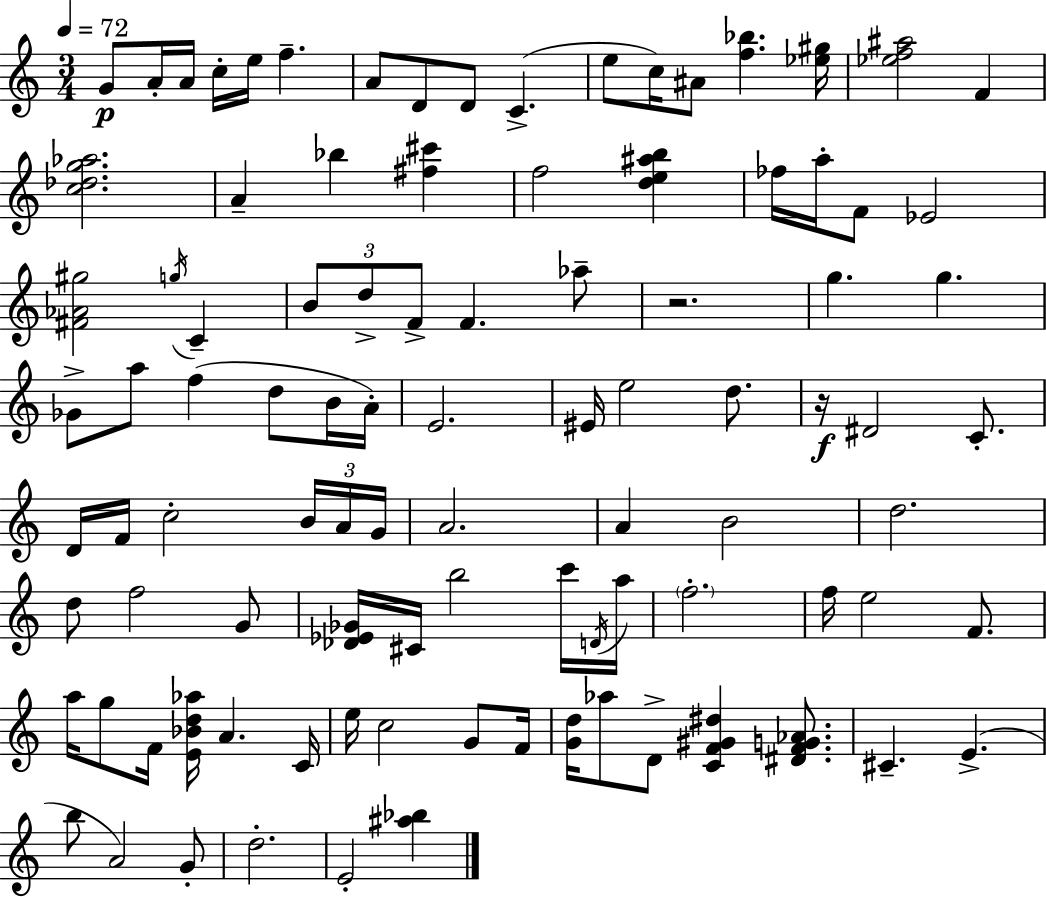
X:1
T:
M:3/4
L:1/8
Q:1/4=72
K:Am
!p!G .A/2 A/2 .c/2 e/2 !tenuto!f3 | A D D (!accent!C3 | e c/2) ^A [f_b]3 [_e^g]/2 | [_ef^a]4 F2 |
[c_dg_a]6 | !tenuto!A2 _b2 [^f^c']2 | f4 [de^ab]2 | _f/2 .a/2 =F _E4 |
[^F_A^g]4 {/=g/2} !tenuto!C2 | (3B !accent!d !accent!F F3 !tenuto!_a | z6 | g3 g3 |
!accent!_G a (f2 d B/2 .A/2) | E6 | ^E/2 =e4 d3/2 | !f!z/2 ^D4 .C3/2 |
D/2 F/2 .c4 (3B/2 A/2 G/2 | A6 | A2 B4 | d6 |
d f4 G | [_D_E_G]/2 ^C/2 b4 =c'/2 {/=D/2} a/2 | .f6 | f/2 e4 F3/2 |
a/2 g F/2 [E_Bd_a]/2 =A3 C/2 | e/2 c4 G F/2 | [Gd]/2 _a !accent!D [CF^G^d]2 [^DF=G_A]3/2 | !tenuto!^C3 (!accent!E3 |
b A4) .G | .d6 | .E4 [^a_b]2 |]